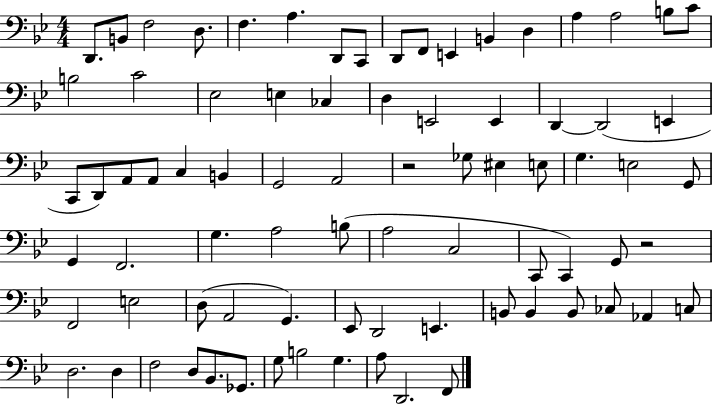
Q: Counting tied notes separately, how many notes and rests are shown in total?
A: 80